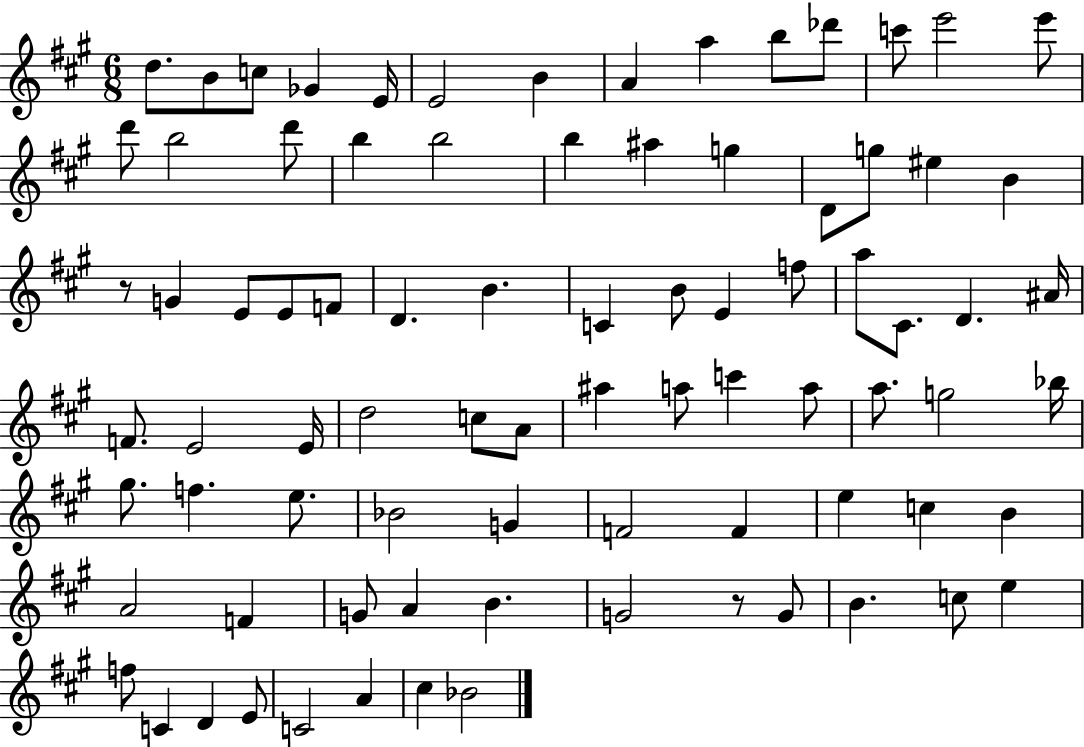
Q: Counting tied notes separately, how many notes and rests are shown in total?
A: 83